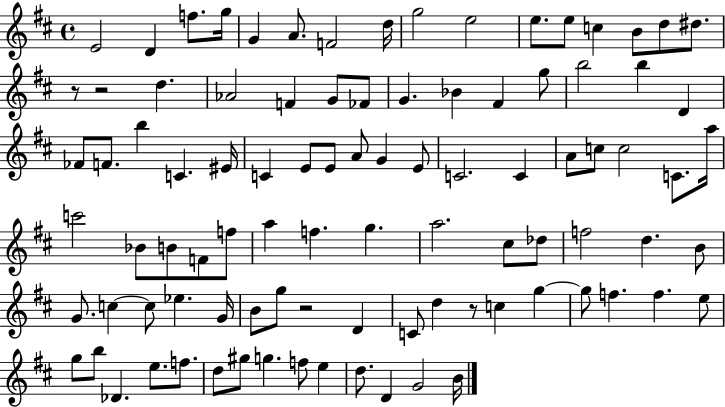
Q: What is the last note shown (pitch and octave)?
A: B4